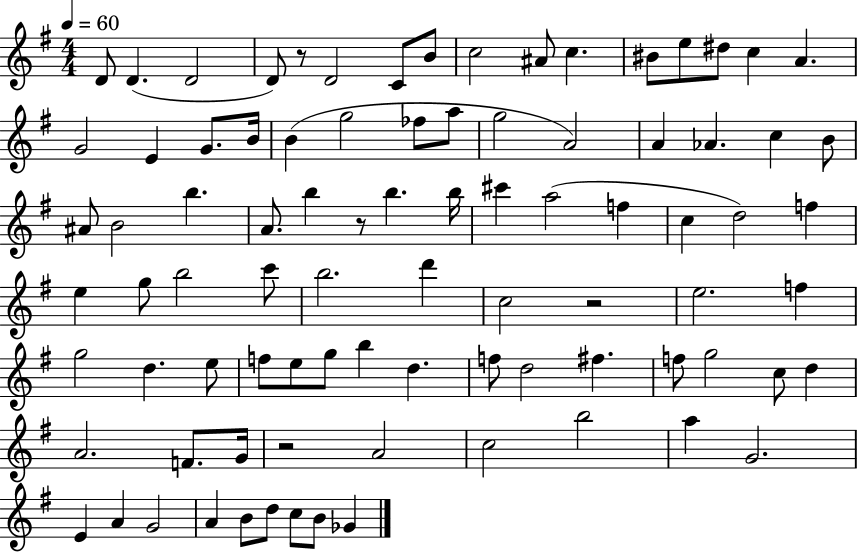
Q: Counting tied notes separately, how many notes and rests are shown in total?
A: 87